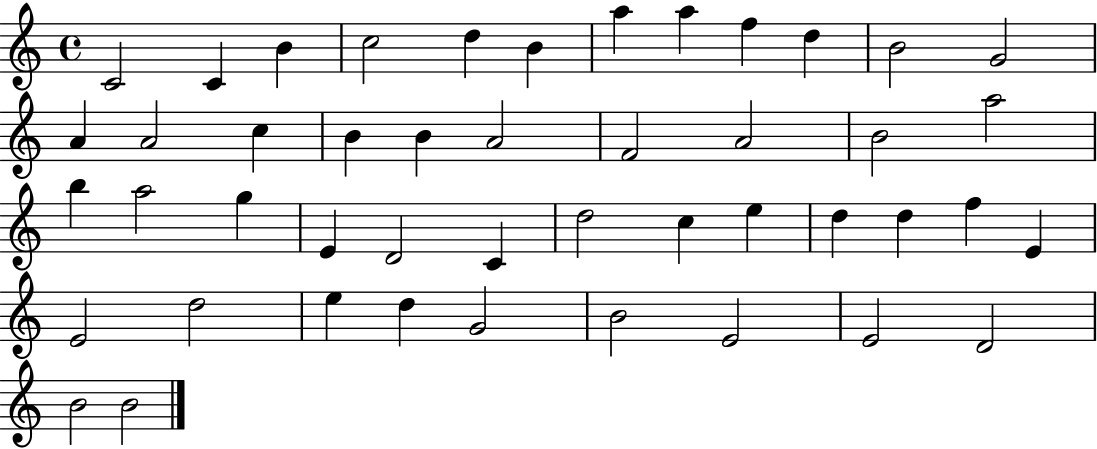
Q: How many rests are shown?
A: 0